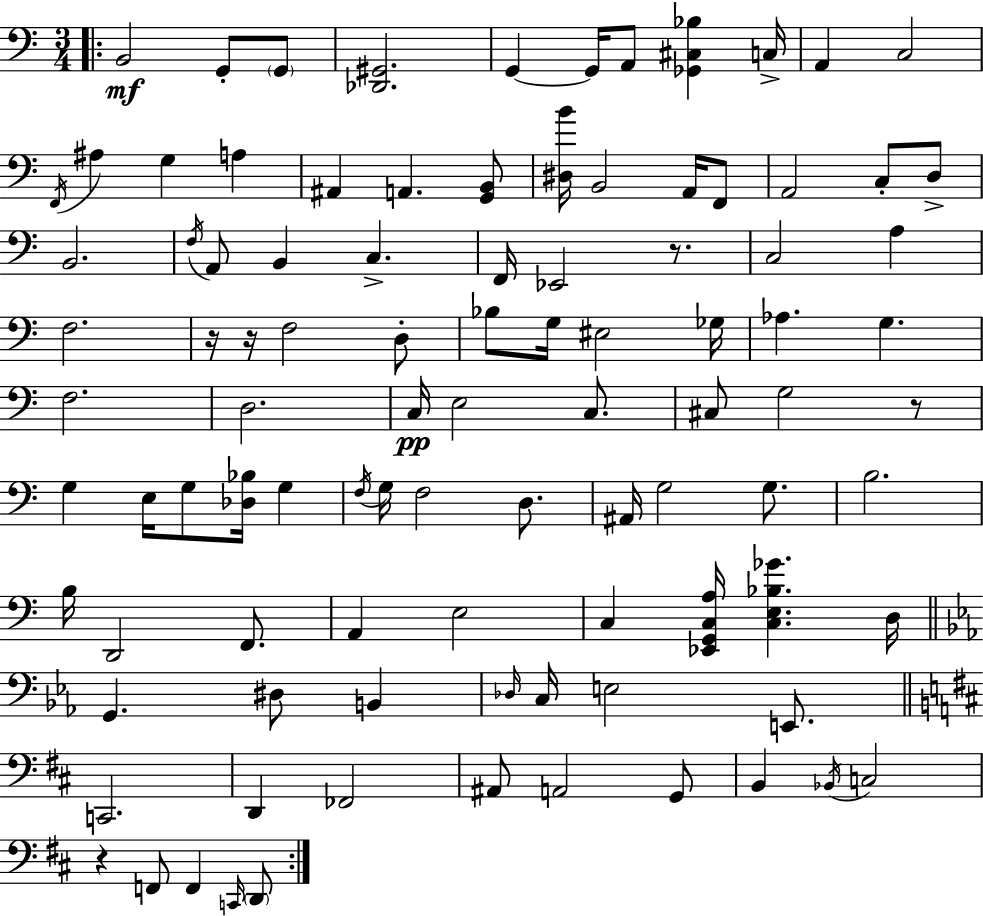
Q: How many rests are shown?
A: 5